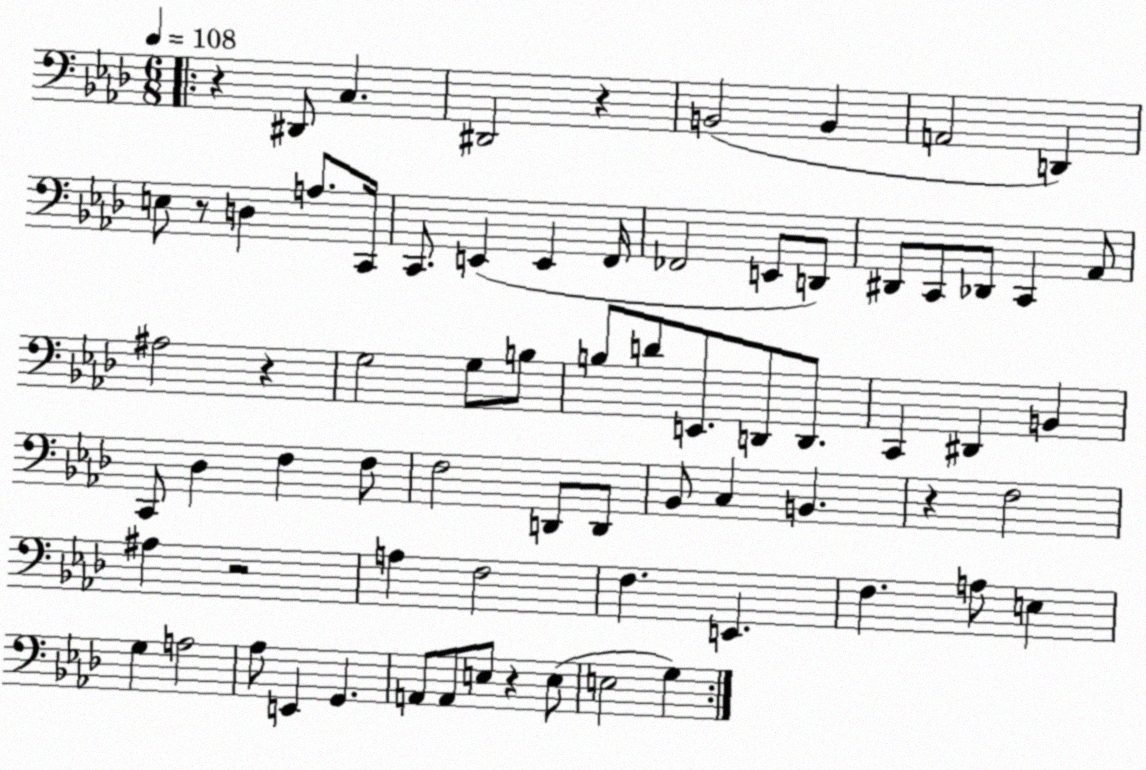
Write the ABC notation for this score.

X:1
T:
M:6/8
L:1/8
Q:1/4=108
K:Ab clef=bass
|: z2 ^D,, C,3 | ^D,,4 z2 | (=B,,4 =B,,2 | =A,,4 =D,,2) |
=E, z =D,2 =A,3/2 C,,/2 | C,,3/2 (=E,,2 =E,,2 F,,/2 | _F,,4 =E,, =D,,) | ^D,, C,, _D,, C,,2 A,, |
^A,4 z2 | G,4 G, =B, | =B, =D =E,,3/2 =D,, =D,,3/2 | C,,2 ^D,,2 =B,,2 |
C,, D,2 F,2 F, | F,4 =D,, =D,, | B,, C,2 =B,,3 | z2 F,4 |
^A,2 z4 | =A,2 F,4 | F,3 =E,,3 | F,3 =A, =E,2 |
G,2 =A,4 | A, =E,,2 G,,3 | =A,, =A,, =E, z2 (=E, | =E,4 G,2) :|